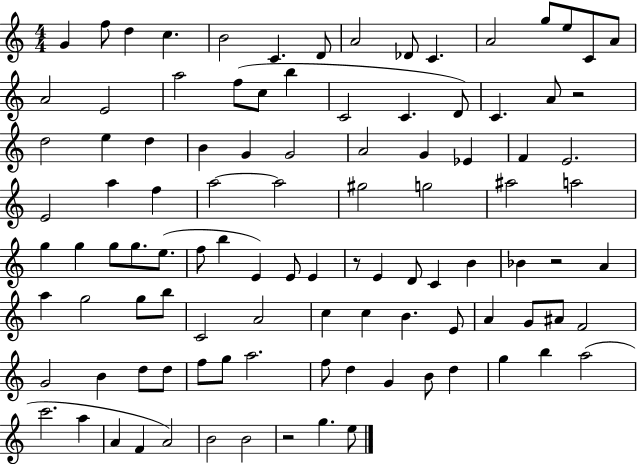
X:1
T:
M:4/4
L:1/8
K:C
G2 f d2 c3 | B4 C3 D | A4 _D C3 | A4 g e C A |
A4 E4 | a4 (f c b2 | C4 C3 D) | C3 A z4 |
d4 e2 d2 | B2 G2 G4 | A4 G2 _E2 | F2 E6 |
E4 a2 f2 | a4- a4 | ^g4 =g4 | ^a4 =a4 |
g2 g2 g g3/2 (e3/2 | f b2 E2) E E2 | z E2 D C2 B2 | _B2 z4 A2 |
a2 g4 g b | C4 A4 | c2 c2 B3 E | A2 G ^A F4 |
G4 B2 d d | f g a6 | f d2 G2 B d2 | g2 b2 (a4 |
c'6 a2 | A2 F2 A4) | B4 B4 | z4 g3 e |]